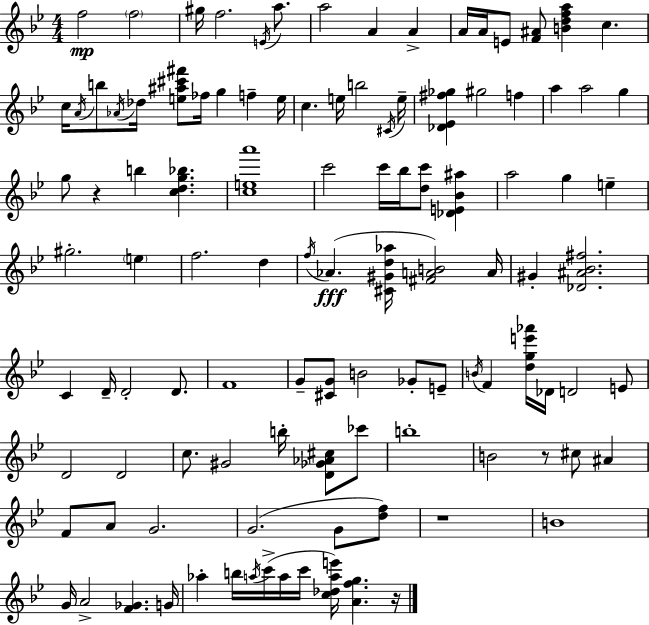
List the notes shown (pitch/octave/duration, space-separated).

F5/h F5/h G#5/s F5/h. {E4/s} A5/e. A5/h A4/q A4/q A4/s A4/s E4/e [F4,A#4]/e [B4,D5,F5,A5]/q C5/q. C5/s {A4/s} B5/e {Ab4/s} Db5/s [E5,A#5,C#6,F#6]/e Fb5/s G5/q F5/q E5/s C5/q. E5/s B5/h {C#4/s} E5/s [Db4,Eb4,F#5,Gb5]/q G#5/h F5/q A5/q A5/h G5/q G5/e R/q B5/q [C5,D5,G5,Bb5]/q. [C5,E5,A6]/w C6/h C6/s Bb5/s [D5,C6]/e [Db4,E4,Bb4,A#5]/q A5/h G5/q E5/q G#5/h. E5/q F5/h. D5/q {F5/s} Ab4/q. [C#4,G#4,D5,Ab5]/s [F#4,A4,B4]/h A4/s G#4/q [Db4,A#4,Bb4,F#5]/h. C4/q D4/s D4/h D4/e. F4/w G4/e [C#4,G4]/e B4/h Gb4/e E4/e {B4/s} F4/q [D5,G5,E6,Ab6]/s Db4/s D4/h E4/e D4/h D4/h C5/e. G#4/h B5/s [D4,Gb4,Ab4,C#5]/e Cb6/e B5/w B4/h R/e C#5/e A#4/q F4/e A4/e G4/h. G4/h. G4/e [D5,F5]/e R/w B4/w G4/s A4/h [F4,Gb4]/q. G4/s Ab5/q B5/s {A5/s} C6/s A5/s C6/s [C5,Db5,A5,E6]/s [A4,F5,G5]/q. R/s